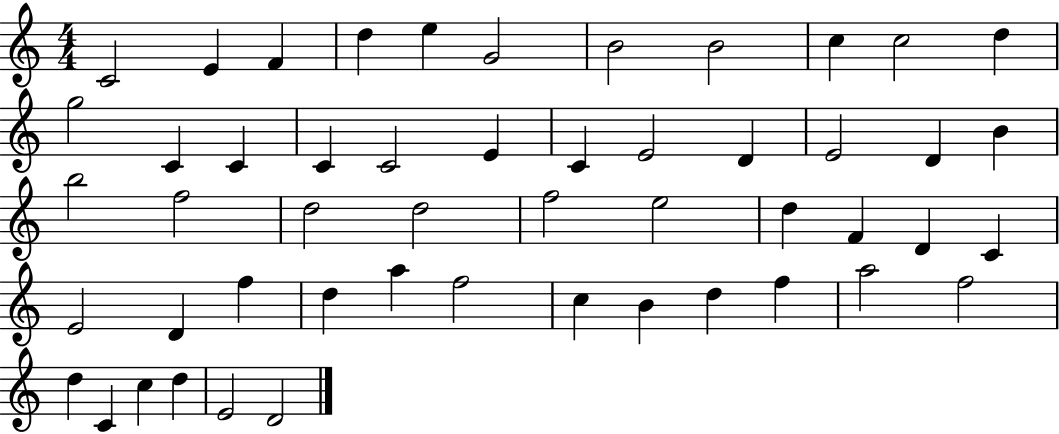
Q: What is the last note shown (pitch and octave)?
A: D4